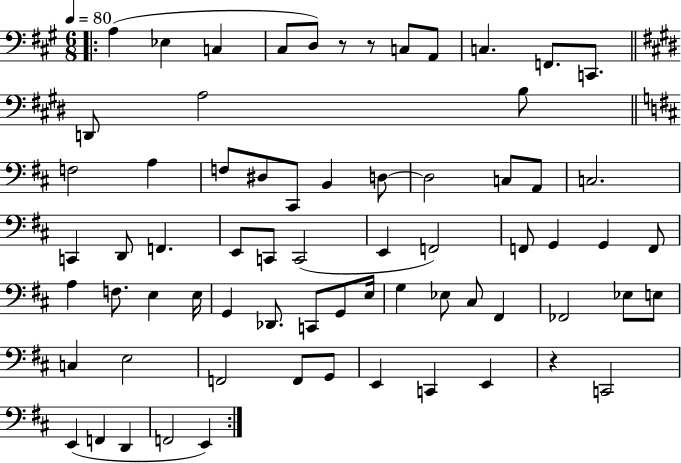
A3/q Eb3/q C3/q C#3/e D3/e R/e R/e C3/e A2/e C3/q. F2/e. C2/e. D2/e A3/h B3/e F3/h A3/q F3/e D#3/e C#2/e B2/q D3/e D3/h C3/e A2/e C3/h. C2/q D2/e F2/q. E2/e C2/e C2/h E2/q F2/h F2/e G2/q G2/q F2/e A3/q F3/e. E3/q E3/s G2/q Db2/e. C2/e G2/e E3/s G3/q Eb3/e C#3/e F#2/q Fb2/h Eb3/e E3/e C3/q E3/h F2/h F2/e G2/e E2/q C2/q E2/q R/q C2/h E2/q F2/q D2/q F2/h E2/q